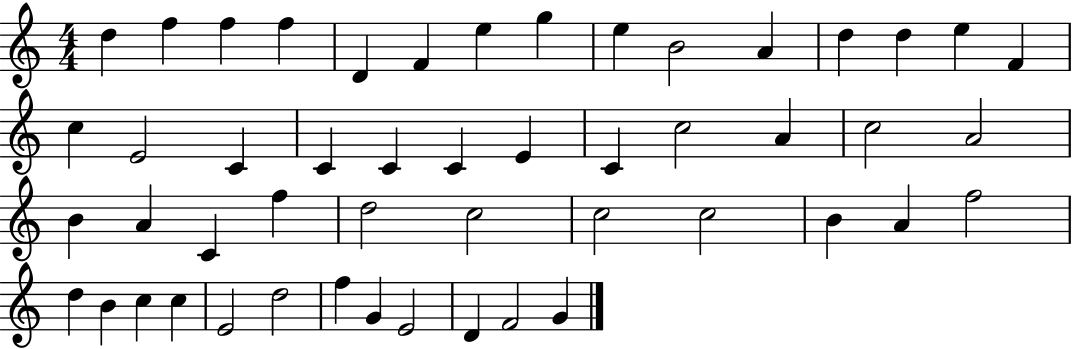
{
  \clef treble
  \numericTimeSignature
  \time 4/4
  \key c \major
  d''4 f''4 f''4 f''4 | d'4 f'4 e''4 g''4 | e''4 b'2 a'4 | d''4 d''4 e''4 f'4 | \break c''4 e'2 c'4 | c'4 c'4 c'4 e'4 | c'4 c''2 a'4 | c''2 a'2 | \break b'4 a'4 c'4 f''4 | d''2 c''2 | c''2 c''2 | b'4 a'4 f''2 | \break d''4 b'4 c''4 c''4 | e'2 d''2 | f''4 g'4 e'2 | d'4 f'2 g'4 | \break \bar "|."
}